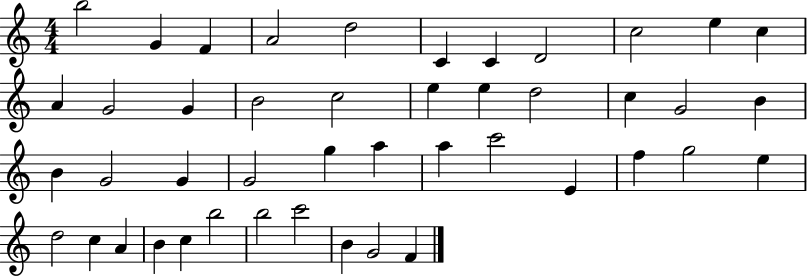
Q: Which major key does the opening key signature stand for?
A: C major